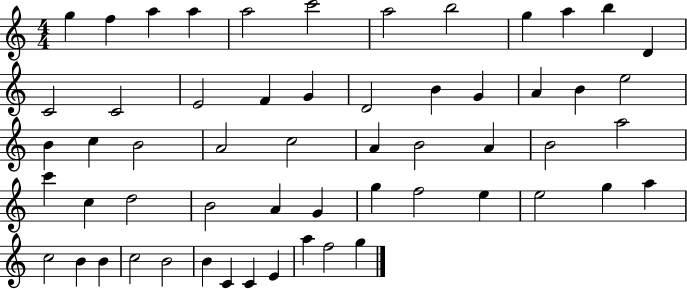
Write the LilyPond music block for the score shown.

{
  \clef treble
  \numericTimeSignature
  \time 4/4
  \key c \major
  g''4 f''4 a''4 a''4 | a''2 c'''2 | a''2 b''2 | g''4 a''4 b''4 d'4 | \break c'2 c'2 | e'2 f'4 g'4 | d'2 b'4 g'4 | a'4 b'4 e''2 | \break b'4 c''4 b'2 | a'2 c''2 | a'4 b'2 a'4 | b'2 a''2 | \break c'''4 c''4 d''2 | b'2 a'4 g'4 | g''4 f''2 e''4 | e''2 g''4 a''4 | \break c''2 b'4 b'4 | c''2 b'2 | b'4 c'4 c'4 e'4 | a''4 f''2 g''4 | \break \bar "|."
}